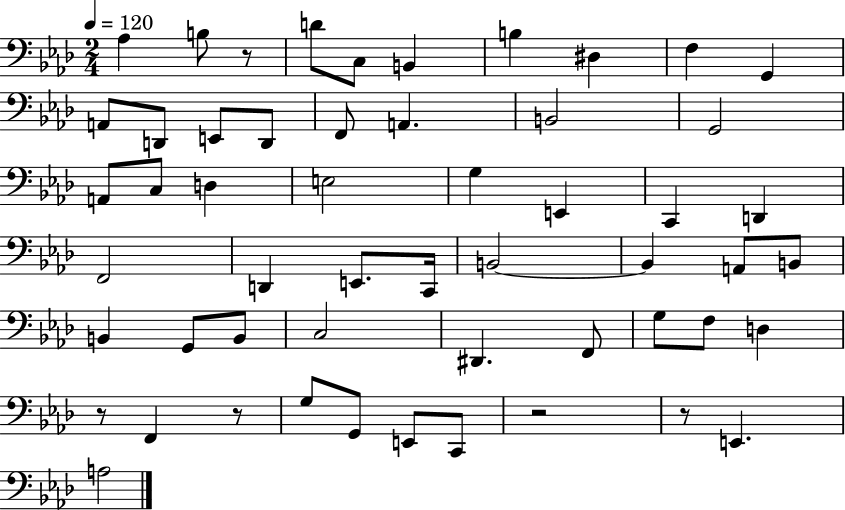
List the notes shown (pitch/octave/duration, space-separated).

Ab3/q B3/e R/e D4/e C3/e B2/q B3/q D#3/q F3/q G2/q A2/e D2/e E2/e D2/e F2/e A2/q. B2/h G2/h A2/e C3/e D3/q E3/h G3/q E2/q C2/q D2/q F2/h D2/q E2/e. C2/s B2/h B2/q A2/e B2/e B2/q G2/e B2/e C3/h D#2/q. F2/e G3/e F3/e D3/q R/e F2/q R/e G3/e G2/e E2/e C2/e R/h R/e E2/q. A3/h